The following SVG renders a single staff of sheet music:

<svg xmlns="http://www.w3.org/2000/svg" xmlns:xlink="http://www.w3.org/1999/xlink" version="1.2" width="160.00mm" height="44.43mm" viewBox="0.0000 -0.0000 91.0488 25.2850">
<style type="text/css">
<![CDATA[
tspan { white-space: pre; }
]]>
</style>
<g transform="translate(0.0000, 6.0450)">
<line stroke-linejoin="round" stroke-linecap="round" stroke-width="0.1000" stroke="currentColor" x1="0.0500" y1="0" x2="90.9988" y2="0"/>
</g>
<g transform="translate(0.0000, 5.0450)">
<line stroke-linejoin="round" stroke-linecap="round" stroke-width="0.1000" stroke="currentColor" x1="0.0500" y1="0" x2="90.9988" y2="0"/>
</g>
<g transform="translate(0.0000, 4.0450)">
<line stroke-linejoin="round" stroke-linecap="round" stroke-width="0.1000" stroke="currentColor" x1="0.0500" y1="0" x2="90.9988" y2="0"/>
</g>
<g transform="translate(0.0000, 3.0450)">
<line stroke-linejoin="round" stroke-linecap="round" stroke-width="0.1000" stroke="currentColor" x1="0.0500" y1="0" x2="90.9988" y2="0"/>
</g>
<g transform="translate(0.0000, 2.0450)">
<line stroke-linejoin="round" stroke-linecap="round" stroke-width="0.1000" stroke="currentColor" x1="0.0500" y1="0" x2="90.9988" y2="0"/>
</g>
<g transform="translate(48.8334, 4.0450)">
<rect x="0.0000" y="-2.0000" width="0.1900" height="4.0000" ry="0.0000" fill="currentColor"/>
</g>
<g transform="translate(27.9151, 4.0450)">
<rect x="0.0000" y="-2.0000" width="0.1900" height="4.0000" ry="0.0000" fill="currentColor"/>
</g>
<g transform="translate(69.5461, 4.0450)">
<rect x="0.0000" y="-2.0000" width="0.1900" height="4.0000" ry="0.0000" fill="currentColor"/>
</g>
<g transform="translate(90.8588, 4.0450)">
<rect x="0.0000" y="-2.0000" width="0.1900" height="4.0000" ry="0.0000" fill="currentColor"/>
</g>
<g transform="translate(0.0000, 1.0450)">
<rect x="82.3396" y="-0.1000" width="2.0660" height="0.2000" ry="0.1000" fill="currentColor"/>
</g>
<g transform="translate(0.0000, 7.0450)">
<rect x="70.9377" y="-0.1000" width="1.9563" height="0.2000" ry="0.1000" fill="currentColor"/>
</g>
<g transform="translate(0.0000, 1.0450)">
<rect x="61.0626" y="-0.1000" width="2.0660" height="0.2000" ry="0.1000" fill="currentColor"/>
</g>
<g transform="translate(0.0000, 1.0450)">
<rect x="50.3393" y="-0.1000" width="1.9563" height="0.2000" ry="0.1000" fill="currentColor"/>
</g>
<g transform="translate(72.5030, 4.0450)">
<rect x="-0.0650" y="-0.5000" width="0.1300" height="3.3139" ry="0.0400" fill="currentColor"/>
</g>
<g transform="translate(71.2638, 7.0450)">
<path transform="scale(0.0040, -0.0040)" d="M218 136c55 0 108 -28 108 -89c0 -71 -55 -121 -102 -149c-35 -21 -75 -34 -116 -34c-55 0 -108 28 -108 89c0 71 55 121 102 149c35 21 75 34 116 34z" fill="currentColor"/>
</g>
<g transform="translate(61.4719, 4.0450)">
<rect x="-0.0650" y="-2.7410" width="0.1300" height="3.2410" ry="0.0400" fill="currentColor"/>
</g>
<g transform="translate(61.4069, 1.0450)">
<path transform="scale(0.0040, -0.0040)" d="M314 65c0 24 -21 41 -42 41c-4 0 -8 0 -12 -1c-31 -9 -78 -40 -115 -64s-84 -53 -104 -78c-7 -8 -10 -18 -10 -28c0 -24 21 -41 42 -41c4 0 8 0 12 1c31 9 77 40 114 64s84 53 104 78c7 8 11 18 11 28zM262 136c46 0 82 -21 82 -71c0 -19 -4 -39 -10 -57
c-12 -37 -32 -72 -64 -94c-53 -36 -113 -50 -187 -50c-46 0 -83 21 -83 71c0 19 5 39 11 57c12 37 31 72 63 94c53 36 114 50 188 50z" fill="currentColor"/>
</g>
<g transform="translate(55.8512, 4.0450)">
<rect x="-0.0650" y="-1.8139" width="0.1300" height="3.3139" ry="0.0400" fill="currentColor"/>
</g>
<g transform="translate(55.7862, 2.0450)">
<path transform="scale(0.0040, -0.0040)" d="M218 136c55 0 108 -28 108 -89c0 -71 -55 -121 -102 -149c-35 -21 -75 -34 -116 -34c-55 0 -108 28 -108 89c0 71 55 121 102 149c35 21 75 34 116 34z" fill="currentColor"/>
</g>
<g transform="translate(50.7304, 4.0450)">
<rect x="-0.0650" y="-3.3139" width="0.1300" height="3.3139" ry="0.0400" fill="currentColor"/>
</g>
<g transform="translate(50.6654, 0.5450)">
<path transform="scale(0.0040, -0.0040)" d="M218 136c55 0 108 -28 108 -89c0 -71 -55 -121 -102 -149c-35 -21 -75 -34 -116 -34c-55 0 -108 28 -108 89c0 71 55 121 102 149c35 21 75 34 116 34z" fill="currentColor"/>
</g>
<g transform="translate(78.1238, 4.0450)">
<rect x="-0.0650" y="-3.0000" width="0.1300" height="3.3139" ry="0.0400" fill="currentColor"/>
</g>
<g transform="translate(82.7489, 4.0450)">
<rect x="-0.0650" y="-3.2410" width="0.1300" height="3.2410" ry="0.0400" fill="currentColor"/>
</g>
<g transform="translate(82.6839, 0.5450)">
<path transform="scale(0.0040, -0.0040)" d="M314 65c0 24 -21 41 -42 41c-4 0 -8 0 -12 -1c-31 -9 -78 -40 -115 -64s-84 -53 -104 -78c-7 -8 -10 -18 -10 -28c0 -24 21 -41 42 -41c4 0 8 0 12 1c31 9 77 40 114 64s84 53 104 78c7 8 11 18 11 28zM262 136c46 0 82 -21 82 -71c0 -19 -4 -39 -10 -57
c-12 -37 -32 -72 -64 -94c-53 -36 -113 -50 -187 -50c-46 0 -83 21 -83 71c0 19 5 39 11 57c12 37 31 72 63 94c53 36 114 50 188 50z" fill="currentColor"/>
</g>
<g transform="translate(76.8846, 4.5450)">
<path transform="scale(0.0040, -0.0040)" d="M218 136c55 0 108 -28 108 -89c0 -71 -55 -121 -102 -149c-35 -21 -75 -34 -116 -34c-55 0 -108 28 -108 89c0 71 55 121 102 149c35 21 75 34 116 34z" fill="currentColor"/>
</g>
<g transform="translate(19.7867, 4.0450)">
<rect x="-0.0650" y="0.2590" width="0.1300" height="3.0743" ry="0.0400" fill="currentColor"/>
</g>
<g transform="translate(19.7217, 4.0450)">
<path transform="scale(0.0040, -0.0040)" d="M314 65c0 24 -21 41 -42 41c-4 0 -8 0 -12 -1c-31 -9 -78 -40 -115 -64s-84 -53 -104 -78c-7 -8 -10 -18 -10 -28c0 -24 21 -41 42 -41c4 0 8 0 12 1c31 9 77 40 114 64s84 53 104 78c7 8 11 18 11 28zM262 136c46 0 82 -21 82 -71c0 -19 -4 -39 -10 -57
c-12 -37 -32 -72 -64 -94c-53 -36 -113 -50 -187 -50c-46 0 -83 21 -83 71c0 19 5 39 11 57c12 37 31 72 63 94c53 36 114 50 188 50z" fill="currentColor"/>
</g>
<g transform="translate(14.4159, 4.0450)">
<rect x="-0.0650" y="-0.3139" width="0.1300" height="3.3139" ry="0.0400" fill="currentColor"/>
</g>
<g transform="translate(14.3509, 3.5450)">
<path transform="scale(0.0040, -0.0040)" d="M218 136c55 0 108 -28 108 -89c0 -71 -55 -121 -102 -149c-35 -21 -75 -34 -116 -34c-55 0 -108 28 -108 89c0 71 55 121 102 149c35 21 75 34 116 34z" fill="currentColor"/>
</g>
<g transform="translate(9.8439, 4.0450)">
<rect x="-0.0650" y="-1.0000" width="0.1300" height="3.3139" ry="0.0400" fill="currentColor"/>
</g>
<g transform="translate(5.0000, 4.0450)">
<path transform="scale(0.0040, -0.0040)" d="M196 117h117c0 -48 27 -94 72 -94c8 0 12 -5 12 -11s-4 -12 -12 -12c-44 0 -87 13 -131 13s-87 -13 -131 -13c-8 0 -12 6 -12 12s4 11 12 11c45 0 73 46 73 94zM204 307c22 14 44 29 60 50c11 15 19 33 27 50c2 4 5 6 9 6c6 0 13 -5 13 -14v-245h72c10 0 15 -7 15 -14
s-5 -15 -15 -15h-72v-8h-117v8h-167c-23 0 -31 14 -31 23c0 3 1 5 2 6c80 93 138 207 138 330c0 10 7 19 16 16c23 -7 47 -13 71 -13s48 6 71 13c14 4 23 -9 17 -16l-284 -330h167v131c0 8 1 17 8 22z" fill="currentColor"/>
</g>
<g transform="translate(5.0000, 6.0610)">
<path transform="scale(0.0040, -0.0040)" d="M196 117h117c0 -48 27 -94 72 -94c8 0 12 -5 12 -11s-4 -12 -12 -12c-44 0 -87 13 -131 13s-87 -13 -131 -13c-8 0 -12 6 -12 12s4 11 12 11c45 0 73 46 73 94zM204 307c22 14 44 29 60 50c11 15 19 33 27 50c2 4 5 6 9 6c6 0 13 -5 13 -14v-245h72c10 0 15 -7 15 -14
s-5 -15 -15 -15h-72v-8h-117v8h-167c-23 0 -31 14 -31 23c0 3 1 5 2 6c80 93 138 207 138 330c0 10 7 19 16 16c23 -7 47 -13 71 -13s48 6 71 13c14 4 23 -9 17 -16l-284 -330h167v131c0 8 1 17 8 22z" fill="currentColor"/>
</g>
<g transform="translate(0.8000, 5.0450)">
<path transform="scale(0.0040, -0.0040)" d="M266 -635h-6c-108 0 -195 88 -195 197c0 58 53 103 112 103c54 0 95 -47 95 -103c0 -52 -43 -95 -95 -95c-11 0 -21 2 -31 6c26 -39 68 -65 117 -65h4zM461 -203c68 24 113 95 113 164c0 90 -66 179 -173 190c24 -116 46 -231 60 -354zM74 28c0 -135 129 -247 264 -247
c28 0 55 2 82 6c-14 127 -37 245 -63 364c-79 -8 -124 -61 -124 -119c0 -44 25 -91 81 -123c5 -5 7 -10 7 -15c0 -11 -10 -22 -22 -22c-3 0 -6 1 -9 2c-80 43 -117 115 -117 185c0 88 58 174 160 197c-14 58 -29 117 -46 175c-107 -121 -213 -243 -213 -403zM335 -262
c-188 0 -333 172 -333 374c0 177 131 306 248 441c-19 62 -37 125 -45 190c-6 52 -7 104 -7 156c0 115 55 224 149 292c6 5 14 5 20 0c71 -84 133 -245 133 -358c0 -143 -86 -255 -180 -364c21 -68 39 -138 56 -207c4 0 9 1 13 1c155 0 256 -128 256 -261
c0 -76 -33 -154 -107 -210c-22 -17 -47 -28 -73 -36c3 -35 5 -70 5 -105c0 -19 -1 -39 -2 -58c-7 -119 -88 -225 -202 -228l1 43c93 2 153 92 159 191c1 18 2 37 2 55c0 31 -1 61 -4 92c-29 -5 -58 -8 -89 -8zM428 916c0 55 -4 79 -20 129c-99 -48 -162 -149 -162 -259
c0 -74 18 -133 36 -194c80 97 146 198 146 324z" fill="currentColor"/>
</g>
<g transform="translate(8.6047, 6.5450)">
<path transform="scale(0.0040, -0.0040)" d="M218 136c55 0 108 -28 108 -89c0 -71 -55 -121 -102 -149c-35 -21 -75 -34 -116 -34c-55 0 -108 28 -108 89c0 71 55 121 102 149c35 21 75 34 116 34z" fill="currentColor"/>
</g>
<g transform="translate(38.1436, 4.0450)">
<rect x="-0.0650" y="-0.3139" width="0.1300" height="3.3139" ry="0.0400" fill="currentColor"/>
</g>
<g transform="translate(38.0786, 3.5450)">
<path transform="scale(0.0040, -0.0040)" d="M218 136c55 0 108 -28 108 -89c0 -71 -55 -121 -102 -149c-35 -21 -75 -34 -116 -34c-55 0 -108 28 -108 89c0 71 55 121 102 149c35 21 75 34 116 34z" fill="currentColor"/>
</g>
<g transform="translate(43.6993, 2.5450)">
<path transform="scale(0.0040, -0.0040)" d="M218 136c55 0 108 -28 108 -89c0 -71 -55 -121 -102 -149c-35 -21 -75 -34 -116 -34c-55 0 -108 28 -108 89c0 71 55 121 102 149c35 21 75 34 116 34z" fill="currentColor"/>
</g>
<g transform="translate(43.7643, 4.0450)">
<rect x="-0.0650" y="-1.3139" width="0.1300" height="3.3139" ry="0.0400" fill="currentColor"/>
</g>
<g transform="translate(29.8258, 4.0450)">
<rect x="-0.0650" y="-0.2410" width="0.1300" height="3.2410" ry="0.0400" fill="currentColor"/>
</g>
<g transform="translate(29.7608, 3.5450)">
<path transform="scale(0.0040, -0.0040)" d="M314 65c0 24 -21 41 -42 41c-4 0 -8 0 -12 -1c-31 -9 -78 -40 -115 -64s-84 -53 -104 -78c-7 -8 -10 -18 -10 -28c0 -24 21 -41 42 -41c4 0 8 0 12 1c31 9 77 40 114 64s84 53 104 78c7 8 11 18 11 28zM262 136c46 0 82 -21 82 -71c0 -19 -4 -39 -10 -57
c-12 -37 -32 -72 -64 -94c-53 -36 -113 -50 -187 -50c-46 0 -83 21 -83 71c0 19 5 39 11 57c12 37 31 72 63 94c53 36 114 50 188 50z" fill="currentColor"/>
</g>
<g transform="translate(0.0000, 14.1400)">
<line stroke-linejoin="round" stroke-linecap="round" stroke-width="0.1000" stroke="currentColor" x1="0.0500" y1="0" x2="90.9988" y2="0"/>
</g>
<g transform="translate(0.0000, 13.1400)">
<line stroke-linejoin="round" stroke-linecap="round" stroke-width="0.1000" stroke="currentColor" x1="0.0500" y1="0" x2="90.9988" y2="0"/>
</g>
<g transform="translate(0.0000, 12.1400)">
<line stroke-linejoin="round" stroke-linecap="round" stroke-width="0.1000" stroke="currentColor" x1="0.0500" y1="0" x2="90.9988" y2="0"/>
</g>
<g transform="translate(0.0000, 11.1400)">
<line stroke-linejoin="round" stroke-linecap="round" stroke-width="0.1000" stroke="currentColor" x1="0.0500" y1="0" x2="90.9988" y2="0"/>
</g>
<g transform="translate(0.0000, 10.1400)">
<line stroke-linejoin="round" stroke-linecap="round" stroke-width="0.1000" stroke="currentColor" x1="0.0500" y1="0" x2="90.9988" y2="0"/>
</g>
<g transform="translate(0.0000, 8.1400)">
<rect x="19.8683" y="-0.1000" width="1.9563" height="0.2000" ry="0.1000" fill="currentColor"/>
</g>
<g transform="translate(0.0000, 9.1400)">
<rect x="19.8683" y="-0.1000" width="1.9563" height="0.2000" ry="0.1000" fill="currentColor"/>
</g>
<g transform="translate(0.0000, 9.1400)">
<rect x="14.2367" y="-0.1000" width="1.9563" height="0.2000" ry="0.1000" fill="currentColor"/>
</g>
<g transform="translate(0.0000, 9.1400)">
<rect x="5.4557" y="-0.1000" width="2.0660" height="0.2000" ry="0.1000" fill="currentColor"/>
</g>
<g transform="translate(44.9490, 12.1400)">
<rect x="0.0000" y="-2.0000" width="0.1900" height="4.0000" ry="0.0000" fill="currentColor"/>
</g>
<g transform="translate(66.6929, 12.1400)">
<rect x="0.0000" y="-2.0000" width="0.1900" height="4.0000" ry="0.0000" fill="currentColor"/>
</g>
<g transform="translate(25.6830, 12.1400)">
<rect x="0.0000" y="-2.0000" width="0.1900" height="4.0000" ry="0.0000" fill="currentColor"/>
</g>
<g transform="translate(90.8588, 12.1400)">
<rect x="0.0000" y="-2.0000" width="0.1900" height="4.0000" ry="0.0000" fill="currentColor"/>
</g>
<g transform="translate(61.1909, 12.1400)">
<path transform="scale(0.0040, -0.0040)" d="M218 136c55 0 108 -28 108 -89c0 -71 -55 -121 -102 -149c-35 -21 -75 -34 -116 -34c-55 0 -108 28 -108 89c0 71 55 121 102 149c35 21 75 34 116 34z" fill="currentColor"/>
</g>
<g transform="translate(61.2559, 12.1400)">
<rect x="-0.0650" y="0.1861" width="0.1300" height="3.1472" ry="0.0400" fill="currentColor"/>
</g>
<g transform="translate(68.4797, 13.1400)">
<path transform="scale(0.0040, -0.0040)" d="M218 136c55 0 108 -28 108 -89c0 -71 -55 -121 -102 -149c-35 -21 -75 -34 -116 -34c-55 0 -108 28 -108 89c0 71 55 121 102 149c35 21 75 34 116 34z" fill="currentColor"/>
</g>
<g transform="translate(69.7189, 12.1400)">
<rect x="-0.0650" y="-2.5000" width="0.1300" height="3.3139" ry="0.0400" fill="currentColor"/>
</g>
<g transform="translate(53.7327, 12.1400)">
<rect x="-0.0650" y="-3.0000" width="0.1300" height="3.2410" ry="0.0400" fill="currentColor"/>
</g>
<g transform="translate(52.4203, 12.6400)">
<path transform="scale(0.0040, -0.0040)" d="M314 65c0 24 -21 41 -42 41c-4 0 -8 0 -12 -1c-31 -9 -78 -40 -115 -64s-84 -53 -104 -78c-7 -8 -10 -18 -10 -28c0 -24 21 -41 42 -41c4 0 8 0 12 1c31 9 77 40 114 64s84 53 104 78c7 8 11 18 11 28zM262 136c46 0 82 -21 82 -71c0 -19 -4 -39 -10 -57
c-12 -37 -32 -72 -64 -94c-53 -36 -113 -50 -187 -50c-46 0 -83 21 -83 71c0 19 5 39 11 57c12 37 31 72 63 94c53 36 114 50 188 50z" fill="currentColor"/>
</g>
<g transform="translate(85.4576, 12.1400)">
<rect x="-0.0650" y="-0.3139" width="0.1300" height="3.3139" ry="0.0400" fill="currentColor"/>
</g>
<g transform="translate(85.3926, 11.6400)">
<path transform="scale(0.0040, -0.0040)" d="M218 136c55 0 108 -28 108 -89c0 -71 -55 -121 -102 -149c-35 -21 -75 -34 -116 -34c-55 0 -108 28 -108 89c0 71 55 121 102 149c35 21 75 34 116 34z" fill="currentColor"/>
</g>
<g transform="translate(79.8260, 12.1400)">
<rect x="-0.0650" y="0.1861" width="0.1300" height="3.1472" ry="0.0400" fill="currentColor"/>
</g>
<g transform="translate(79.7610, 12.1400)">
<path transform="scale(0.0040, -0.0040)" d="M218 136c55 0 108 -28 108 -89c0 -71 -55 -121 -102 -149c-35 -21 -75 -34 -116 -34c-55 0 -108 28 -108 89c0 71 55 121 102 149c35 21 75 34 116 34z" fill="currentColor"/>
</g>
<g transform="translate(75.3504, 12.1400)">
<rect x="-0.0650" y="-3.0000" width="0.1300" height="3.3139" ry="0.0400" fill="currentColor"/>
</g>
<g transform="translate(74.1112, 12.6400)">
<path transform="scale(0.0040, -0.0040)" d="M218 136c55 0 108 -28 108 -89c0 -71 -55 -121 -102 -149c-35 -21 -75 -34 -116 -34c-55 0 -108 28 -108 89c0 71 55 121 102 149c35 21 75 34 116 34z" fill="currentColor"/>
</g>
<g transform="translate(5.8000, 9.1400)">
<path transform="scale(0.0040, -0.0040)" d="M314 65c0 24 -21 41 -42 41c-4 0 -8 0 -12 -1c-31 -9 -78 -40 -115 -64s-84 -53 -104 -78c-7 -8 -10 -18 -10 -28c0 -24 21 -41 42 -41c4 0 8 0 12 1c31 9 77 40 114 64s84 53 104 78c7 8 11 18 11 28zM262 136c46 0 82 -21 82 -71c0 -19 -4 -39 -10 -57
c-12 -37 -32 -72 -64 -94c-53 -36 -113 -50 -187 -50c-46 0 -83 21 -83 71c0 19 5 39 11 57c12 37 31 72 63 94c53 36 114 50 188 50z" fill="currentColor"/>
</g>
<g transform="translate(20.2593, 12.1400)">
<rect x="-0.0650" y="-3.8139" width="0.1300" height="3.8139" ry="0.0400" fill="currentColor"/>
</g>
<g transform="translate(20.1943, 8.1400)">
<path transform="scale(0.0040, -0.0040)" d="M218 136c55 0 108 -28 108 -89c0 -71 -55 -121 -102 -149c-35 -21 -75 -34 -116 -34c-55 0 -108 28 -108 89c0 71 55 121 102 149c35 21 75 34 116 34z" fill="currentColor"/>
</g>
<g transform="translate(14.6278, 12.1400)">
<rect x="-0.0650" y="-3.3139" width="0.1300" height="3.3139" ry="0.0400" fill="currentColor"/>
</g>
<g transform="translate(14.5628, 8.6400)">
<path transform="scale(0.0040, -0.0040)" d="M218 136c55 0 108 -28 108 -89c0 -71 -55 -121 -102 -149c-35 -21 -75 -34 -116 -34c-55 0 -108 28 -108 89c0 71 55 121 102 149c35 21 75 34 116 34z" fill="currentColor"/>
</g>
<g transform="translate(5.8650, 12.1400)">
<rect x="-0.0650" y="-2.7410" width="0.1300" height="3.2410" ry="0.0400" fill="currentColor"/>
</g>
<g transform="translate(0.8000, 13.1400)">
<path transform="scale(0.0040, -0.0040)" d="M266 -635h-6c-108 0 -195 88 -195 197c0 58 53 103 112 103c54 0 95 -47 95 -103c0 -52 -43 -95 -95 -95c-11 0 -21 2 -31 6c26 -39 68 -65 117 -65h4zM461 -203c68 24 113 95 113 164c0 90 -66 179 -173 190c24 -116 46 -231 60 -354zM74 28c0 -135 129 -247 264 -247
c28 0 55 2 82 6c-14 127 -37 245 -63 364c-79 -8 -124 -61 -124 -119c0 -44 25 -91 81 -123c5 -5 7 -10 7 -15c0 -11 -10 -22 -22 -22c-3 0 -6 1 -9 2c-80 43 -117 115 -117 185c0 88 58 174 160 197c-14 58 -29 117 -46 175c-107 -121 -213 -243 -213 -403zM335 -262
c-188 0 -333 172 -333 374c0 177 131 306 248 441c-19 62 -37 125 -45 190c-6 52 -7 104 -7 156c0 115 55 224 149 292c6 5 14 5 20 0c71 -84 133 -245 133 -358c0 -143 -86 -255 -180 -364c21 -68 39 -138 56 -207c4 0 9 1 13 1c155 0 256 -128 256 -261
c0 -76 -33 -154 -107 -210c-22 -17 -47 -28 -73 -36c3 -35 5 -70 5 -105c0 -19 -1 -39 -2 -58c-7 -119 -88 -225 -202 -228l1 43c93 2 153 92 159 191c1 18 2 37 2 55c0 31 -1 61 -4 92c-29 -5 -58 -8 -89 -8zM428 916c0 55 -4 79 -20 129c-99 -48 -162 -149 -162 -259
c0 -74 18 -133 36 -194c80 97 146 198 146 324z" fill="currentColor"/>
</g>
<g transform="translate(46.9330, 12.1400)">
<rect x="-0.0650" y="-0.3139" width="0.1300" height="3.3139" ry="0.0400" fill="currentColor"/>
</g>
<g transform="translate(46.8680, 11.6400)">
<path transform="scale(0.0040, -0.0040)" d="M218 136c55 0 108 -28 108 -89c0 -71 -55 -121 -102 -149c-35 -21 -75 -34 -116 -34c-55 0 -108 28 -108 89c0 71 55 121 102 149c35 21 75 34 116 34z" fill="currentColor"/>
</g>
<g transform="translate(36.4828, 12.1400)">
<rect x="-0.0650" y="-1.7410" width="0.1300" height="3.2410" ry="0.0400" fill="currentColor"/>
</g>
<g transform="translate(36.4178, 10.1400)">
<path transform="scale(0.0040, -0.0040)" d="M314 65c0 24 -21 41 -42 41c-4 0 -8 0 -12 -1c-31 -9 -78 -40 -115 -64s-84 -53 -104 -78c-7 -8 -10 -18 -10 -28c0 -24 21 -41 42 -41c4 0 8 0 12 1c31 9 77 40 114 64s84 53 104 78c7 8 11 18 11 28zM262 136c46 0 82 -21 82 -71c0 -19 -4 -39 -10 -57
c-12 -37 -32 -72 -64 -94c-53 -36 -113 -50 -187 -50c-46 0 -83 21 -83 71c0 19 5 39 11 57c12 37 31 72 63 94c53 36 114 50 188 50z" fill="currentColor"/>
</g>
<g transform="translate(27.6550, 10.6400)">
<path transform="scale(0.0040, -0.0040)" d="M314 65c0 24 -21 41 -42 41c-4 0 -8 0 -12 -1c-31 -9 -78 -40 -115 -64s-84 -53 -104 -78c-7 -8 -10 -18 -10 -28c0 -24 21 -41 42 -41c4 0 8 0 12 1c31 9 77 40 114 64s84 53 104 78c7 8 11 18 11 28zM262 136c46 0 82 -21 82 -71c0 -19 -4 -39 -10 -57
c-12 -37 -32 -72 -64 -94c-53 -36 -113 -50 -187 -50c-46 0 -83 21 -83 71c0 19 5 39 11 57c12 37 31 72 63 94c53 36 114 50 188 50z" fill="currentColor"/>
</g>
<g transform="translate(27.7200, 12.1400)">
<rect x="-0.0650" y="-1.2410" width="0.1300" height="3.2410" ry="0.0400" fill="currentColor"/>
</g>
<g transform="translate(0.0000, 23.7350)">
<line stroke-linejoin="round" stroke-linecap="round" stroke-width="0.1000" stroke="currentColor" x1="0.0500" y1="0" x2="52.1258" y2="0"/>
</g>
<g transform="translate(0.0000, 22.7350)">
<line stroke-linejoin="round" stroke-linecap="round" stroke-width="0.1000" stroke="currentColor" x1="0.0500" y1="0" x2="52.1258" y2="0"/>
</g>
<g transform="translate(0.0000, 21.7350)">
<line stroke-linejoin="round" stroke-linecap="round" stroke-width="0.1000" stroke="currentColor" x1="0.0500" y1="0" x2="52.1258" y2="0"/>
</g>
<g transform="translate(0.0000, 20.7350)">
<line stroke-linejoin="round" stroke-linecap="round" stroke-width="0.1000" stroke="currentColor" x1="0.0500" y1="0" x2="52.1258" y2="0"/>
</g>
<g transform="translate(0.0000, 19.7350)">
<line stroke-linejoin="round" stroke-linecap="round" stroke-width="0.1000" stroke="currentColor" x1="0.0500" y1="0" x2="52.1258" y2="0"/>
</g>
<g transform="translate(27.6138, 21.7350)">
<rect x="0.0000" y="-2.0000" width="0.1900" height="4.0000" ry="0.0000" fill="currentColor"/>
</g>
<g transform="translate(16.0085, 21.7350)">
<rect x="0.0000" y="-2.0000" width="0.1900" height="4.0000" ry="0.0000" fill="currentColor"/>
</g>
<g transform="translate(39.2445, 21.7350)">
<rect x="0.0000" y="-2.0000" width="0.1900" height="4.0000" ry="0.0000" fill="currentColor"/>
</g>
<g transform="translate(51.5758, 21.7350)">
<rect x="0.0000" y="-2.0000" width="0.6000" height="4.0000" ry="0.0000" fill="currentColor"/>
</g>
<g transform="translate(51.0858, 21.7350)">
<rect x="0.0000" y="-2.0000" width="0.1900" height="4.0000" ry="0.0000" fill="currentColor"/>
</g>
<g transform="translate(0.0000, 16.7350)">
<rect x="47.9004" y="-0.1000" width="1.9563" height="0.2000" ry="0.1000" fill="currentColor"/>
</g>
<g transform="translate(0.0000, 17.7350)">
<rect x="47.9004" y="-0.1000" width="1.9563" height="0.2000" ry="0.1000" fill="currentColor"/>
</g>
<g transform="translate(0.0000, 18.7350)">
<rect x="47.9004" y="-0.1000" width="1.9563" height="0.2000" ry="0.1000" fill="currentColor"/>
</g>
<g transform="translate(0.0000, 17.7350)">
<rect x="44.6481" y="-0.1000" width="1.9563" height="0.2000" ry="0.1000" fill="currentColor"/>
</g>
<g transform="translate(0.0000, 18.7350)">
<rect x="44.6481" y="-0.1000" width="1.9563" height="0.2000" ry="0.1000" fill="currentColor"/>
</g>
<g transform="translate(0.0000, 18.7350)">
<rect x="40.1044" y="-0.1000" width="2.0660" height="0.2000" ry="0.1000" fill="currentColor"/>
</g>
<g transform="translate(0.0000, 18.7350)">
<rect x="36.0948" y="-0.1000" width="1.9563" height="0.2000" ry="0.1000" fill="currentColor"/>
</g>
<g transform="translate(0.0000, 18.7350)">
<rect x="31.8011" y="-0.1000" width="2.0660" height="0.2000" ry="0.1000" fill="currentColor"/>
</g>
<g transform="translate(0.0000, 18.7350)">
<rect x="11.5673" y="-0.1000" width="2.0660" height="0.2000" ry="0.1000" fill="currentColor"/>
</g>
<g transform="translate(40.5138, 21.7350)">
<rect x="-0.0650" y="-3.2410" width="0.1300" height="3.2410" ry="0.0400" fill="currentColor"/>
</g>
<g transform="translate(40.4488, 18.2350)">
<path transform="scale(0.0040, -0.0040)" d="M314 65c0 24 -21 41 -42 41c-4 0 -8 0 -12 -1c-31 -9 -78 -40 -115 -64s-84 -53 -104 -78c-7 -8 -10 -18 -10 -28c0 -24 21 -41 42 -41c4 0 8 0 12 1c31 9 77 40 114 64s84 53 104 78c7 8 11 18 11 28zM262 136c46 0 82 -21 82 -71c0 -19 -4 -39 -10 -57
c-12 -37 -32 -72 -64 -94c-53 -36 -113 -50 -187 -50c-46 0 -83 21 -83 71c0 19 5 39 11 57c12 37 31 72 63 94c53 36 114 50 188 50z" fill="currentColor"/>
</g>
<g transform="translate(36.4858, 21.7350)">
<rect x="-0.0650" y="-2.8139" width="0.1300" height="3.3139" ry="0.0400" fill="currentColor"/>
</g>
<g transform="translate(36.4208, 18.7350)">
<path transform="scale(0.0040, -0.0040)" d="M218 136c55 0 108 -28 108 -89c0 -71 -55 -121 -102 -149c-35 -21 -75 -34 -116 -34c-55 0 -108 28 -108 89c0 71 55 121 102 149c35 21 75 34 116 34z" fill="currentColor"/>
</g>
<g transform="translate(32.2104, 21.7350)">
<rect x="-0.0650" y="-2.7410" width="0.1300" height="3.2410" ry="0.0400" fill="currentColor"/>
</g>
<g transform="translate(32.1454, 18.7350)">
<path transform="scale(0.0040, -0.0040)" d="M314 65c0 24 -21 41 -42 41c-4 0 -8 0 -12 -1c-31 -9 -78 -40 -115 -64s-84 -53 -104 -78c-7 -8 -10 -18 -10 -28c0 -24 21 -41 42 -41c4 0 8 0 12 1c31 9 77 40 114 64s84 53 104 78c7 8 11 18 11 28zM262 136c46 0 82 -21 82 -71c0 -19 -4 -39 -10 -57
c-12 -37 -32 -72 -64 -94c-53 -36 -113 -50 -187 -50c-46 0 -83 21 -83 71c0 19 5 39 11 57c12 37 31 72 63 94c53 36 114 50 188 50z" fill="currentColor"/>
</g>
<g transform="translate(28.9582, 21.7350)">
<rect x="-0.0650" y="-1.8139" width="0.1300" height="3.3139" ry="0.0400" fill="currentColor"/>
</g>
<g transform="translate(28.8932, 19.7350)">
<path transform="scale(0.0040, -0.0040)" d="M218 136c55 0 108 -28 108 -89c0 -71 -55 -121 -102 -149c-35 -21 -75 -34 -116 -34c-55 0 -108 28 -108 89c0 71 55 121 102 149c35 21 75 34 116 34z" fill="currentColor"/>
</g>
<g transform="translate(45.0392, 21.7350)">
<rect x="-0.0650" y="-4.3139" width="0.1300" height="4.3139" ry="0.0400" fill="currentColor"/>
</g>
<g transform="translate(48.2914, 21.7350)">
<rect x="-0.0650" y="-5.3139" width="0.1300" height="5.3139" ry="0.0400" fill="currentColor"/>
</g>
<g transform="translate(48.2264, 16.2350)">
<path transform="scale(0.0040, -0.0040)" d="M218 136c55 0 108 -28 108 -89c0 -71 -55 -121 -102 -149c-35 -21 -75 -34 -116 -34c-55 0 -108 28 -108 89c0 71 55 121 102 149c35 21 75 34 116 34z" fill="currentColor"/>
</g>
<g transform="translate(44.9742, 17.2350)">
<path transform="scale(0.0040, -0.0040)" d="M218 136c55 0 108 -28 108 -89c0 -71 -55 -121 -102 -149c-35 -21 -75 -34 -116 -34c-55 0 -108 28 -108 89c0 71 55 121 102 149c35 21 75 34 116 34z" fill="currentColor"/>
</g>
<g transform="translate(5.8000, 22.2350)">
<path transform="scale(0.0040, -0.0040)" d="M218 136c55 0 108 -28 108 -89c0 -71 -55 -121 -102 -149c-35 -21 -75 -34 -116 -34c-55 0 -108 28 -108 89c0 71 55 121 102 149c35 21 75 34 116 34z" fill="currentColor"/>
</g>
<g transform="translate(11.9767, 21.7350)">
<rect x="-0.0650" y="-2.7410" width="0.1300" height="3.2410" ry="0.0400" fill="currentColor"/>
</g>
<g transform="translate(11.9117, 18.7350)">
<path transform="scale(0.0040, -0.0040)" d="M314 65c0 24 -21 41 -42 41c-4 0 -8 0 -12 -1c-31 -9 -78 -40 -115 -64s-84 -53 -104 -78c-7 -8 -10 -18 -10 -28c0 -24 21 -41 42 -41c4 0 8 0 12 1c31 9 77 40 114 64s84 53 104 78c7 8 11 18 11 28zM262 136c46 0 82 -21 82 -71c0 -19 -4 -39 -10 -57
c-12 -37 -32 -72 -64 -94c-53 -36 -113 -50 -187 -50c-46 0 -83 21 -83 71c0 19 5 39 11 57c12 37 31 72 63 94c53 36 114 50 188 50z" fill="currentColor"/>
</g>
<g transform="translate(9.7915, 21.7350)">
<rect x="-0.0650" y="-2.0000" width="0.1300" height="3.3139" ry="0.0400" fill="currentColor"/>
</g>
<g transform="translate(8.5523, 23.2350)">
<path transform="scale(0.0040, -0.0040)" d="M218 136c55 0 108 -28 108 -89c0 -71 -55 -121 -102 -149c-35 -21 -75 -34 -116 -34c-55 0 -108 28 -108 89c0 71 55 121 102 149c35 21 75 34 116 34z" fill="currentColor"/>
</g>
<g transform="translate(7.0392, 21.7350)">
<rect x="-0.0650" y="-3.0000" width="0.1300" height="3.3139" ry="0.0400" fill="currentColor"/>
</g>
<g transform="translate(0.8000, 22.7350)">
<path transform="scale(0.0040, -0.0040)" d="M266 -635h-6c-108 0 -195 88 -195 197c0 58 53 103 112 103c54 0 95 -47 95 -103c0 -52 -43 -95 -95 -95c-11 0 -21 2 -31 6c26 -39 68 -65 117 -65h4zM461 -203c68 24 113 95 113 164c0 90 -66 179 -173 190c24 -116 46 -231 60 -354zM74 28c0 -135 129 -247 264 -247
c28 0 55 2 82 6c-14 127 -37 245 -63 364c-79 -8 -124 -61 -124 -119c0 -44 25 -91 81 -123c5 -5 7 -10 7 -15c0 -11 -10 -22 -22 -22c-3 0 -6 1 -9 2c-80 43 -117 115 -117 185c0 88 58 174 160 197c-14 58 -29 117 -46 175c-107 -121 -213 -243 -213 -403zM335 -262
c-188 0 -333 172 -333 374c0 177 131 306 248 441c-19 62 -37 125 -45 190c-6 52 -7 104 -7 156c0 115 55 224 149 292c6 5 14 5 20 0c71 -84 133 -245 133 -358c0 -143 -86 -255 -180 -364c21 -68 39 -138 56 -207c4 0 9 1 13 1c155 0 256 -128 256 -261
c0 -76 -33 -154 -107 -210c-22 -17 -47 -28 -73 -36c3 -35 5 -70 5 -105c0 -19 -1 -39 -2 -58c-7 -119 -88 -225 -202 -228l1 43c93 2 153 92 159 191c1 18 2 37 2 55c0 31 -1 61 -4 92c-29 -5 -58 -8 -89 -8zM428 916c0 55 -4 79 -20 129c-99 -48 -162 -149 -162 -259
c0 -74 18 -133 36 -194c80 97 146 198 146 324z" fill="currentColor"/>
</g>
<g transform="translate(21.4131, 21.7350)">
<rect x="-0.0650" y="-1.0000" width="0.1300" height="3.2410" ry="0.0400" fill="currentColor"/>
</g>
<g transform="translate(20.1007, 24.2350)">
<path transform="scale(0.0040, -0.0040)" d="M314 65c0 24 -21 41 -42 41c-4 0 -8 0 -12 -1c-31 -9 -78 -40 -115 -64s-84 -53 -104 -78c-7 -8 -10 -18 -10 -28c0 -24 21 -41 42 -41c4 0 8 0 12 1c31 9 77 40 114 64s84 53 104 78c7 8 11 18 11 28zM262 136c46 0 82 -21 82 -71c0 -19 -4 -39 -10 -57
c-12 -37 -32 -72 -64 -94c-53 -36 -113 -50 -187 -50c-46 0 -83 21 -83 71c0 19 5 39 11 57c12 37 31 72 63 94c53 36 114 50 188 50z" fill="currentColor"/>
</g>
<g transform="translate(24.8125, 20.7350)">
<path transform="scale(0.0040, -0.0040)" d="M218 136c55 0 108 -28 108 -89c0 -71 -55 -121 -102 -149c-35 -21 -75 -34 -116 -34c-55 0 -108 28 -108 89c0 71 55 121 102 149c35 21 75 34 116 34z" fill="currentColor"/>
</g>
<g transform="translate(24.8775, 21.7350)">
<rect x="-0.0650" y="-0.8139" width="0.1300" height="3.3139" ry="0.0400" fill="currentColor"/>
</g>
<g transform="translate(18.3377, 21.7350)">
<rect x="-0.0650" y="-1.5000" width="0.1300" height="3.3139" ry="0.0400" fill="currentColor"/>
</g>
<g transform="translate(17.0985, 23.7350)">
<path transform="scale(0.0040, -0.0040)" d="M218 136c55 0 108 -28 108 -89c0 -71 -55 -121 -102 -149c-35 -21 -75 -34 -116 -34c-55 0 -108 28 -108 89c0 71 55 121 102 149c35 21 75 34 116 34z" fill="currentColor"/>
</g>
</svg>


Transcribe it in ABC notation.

X:1
T:
M:4/4
L:1/8
K:C
D2 c2 B4 | c4 c2 e2 | b2 f2 a4 | C2 A2 b4 |
a4 b2 c'2 | e4 f4 | c2 A4 B2 | G2 A2 B2 c2 |
A2 F2 a4 | E2 D4 d2 | f2 a4 a2 | b4 d'2 f'2 |]